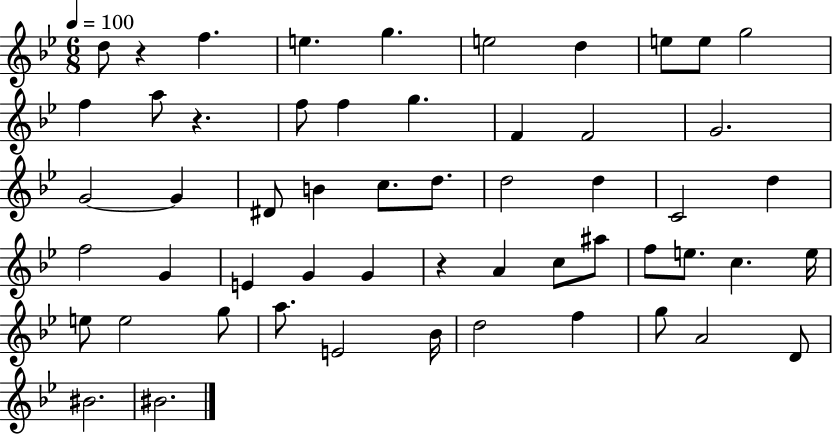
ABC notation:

X:1
T:
M:6/8
L:1/8
Q:1/4=100
K:Bb
d z2 f3 | =e3 g3 | =e4 d2 | =e =e g4 |
f2 a z3 | f f2 g3 | F2 F4 | G6 |
G4- G2 | ^D =B2 c3/2 =d3/2 | d4 d2 | C4 d2 |
f4 G2 | =E2 G2 G2 | z2 A2 c ^a | f =e3/2 c3 =e/2 |
=e =e4 g | a3/2 =E4 B/2 | d4 f2 | g A4 D |
^B6 | ^B6 |]